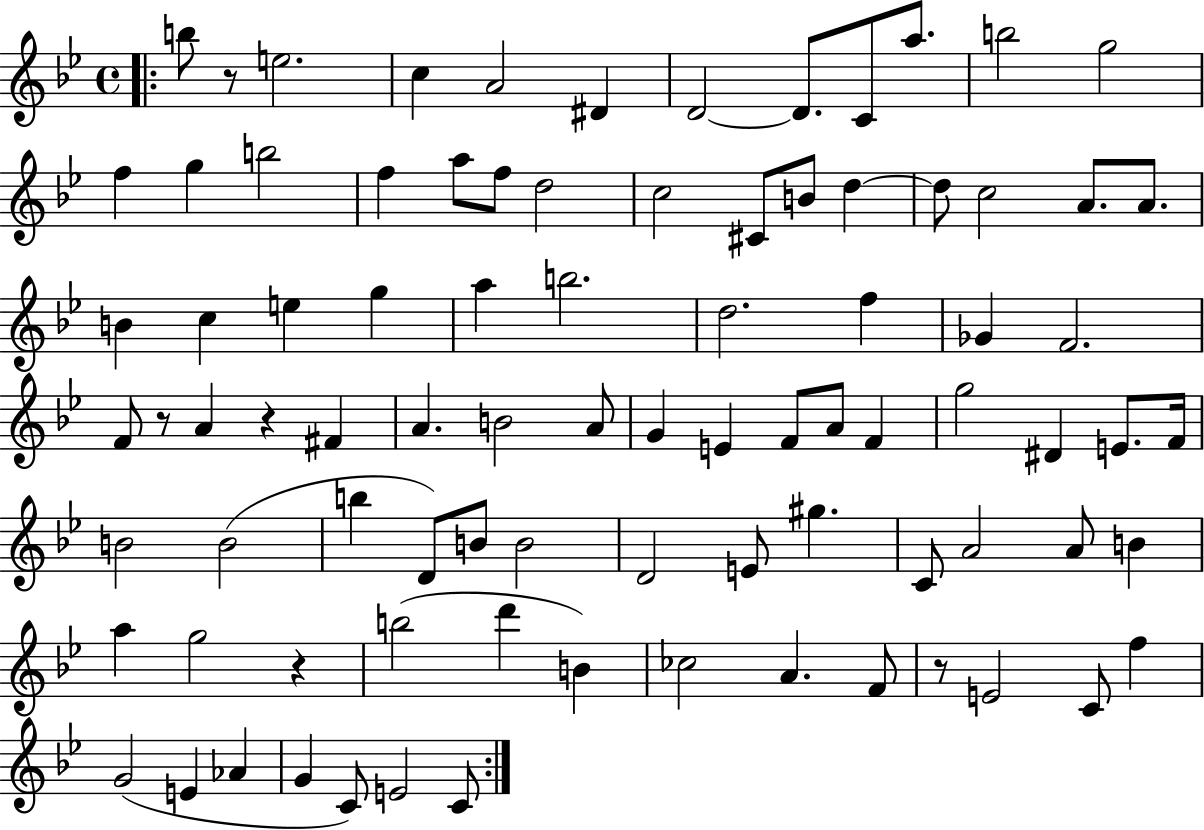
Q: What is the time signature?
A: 4/4